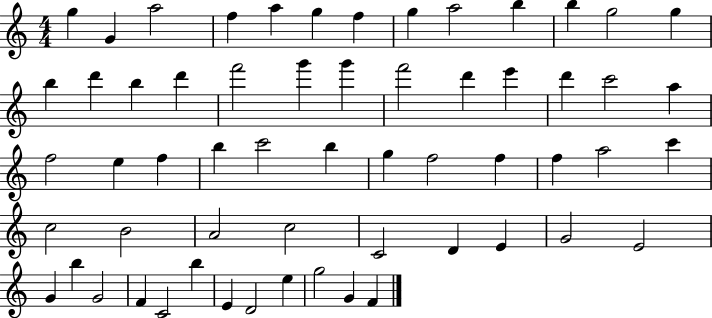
G5/q G4/q A5/h F5/q A5/q G5/q F5/q G5/q A5/h B5/q B5/q G5/h G5/q B5/q D6/q B5/q D6/q F6/h G6/q G6/q F6/h D6/q E6/q D6/q C6/h A5/q F5/h E5/q F5/q B5/q C6/h B5/q G5/q F5/h F5/q F5/q A5/h C6/q C5/h B4/h A4/h C5/h C4/h D4/q E4/q G4/h E4/h G4/q B5/q G4/h F4/q C4/h B5/q E4/q D4/h E5/q G5/h G4/q F4/q